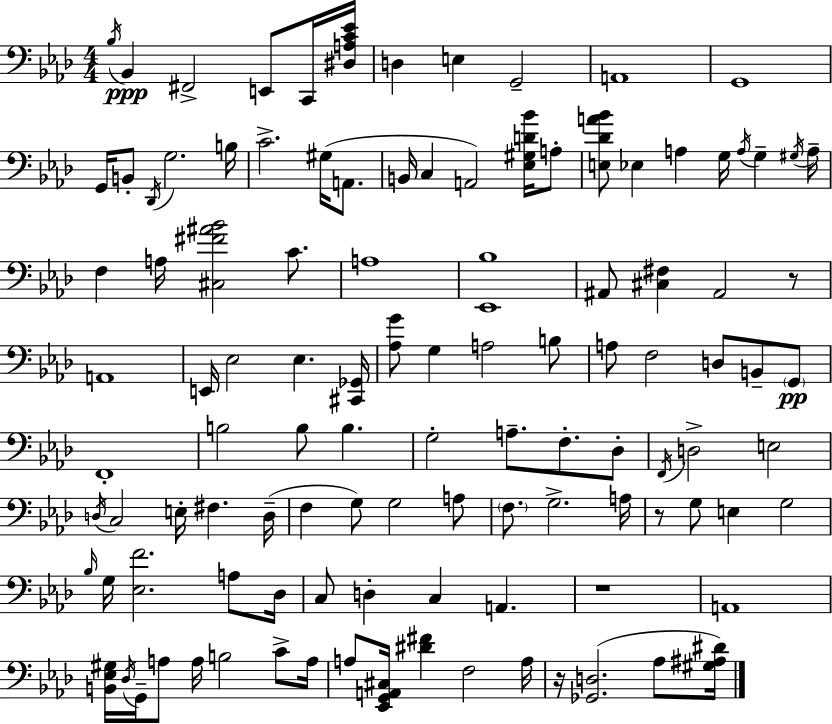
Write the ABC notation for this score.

X:1
T:
M:4/4
L:1/8
K:Ab clef=bass
{/B,/2} !ppp!B,,2 !accent!^F,,4 =E,, C,,/2 [^D,=A,C_E]/2 | =D,2 =E,2 !tenuto!G,,4 | =A,,8 | G,,8 |
G,,/2 .=B,, {/D,,/2} G,6 =B,/2 | !accent!C6 (^G,/2 =A,,3/2 | =B,,/2 C,2 =A,,4) [E,^G,=D_B]/2 .=A, | [=E,D=AB] _E,2 =A,2 G,/2 {/=A,/2} !tenuto!G,2 {/^G,/2} !tenuto!=A,/2 |
F,2 =A,/2 [^C,^F^AB]4 =C3/2 | =A,8 | [E,,B,]8 | ^A,, [^C,^F,]2 ^A,,4 z |
=A,,8 | =E,,/2 _E,4 _E,3 [^C,,_G,,]/2 | [A,G] G,2 =A,4 =B, | =A, F,4 =D, !tenuto!=B,, !pp!G,, |
.F,,8 | =B,4 =B, =B,3 | .G,4 !tenuto!=A,3/2 .F,3/2 .D, | {/F,,/2} !accent!=D,4 =E,4 |
{/=D,/2} C,4 .=E,/2 ^F,3 (!tenuto!=D,/2 | F,2 G,) G,4 =A, | F,3/2 !accent!G,6 =A,/2 | z G, =E,2 G,4 |
{B,/2} G,/2 [E,F]6 =A, D,/2 | C, .=D,2 C,2 =A,,3 | z8 | =A,,8 |
[=B,,E,^G,]/2 {/D,/2} !tenuto!=G,,/2 =A, =A,/2 =B,4 !accent!C =A,/2 | =A, [E,,G,,=A,,^C,]/2 [^D^F]2 =F,4 =A,/2 | z/2 ([_G,,=D,]6 A, [^G,^A,^D]/2) |]